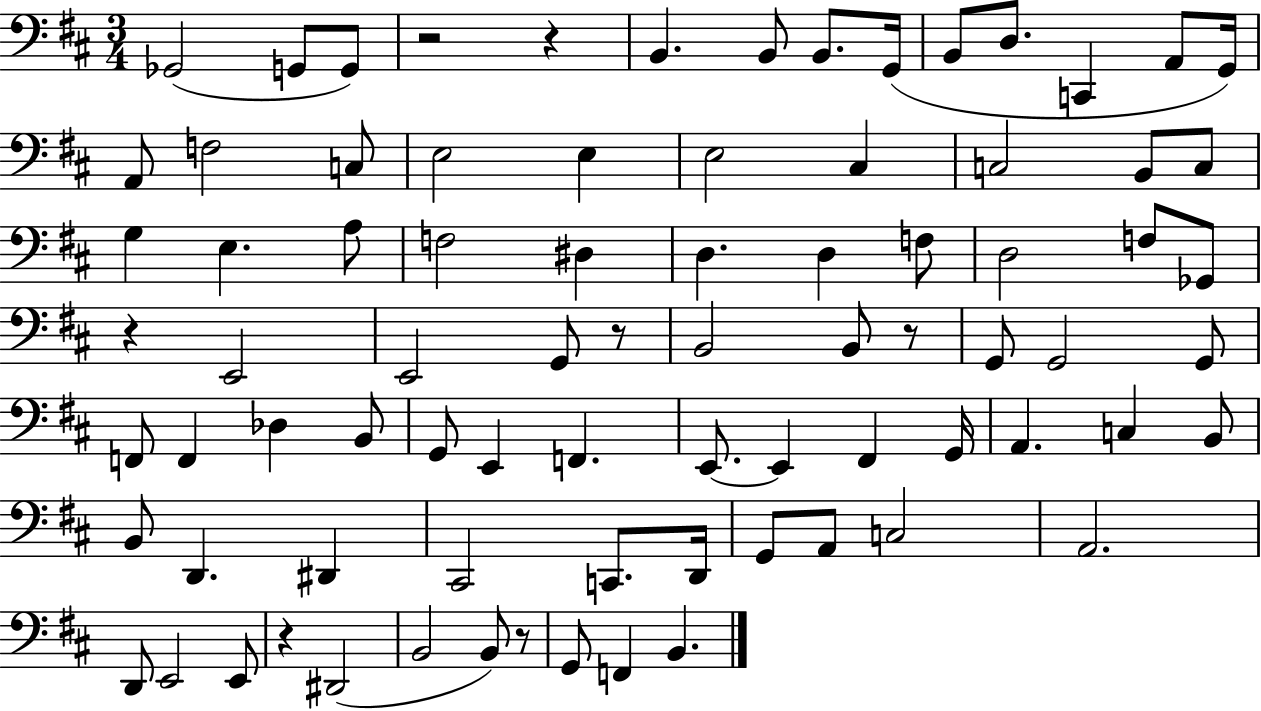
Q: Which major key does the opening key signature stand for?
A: D major